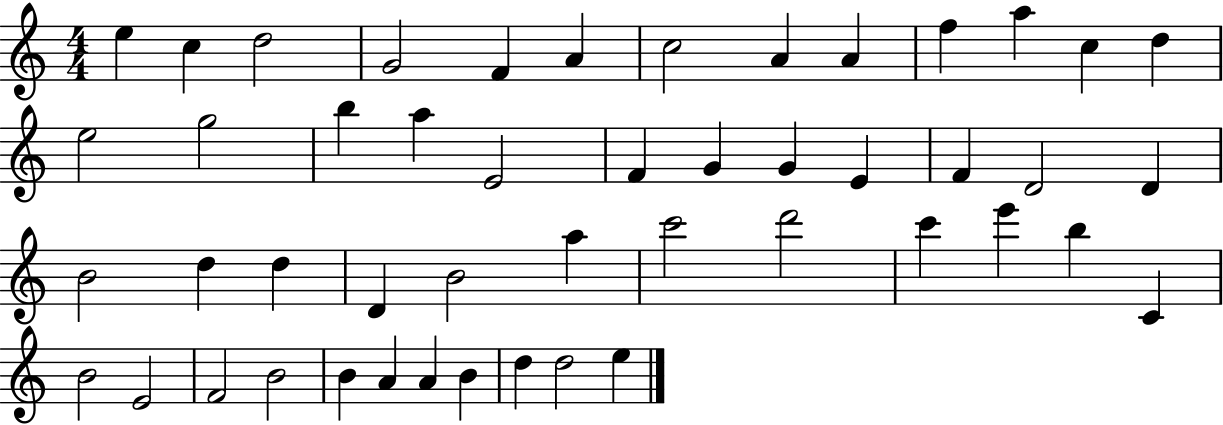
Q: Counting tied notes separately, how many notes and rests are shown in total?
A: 48